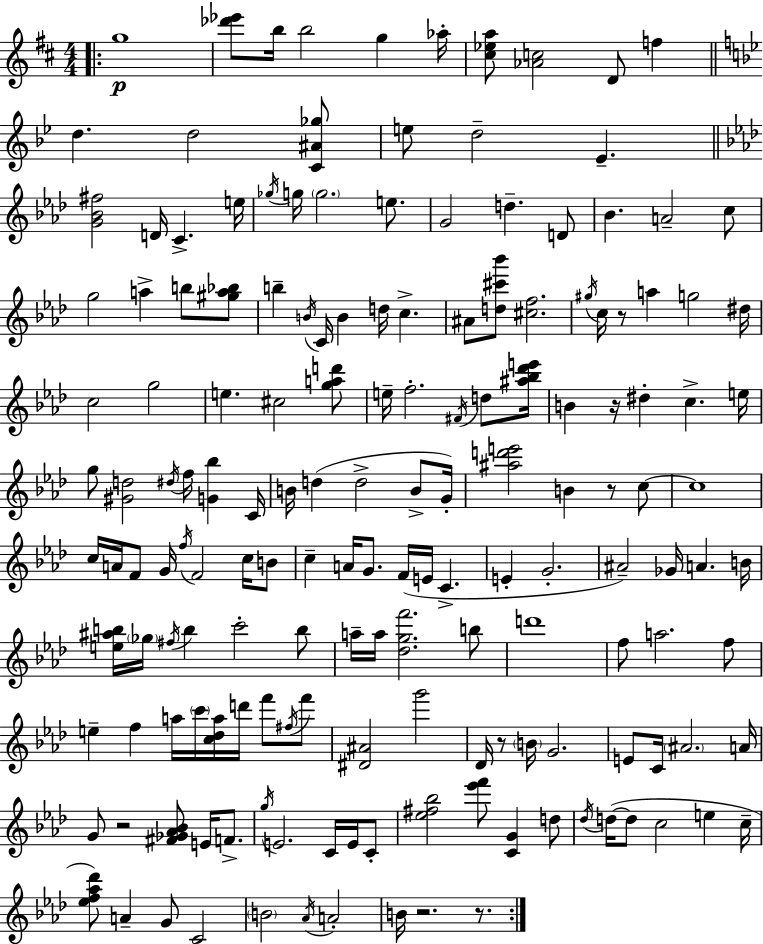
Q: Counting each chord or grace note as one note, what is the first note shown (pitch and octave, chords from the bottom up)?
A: G5